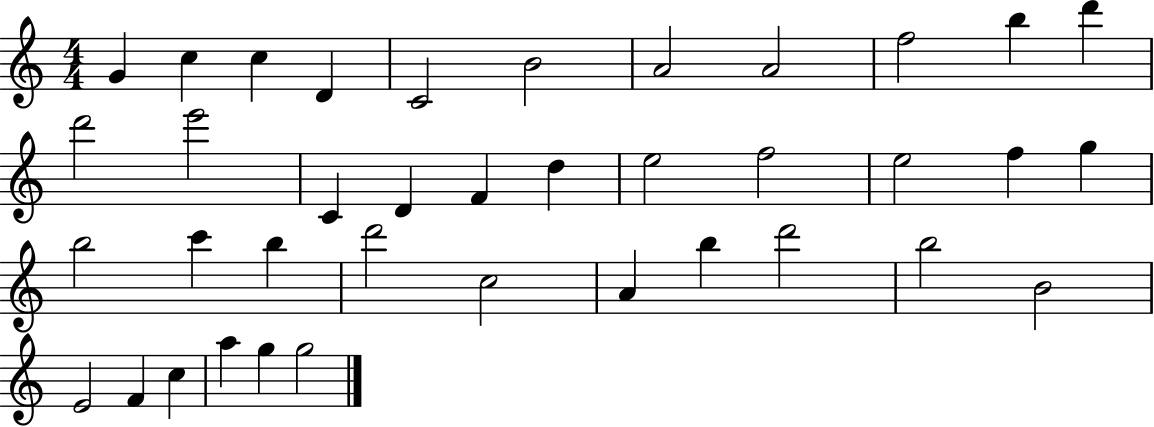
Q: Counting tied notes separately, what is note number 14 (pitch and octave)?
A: C4